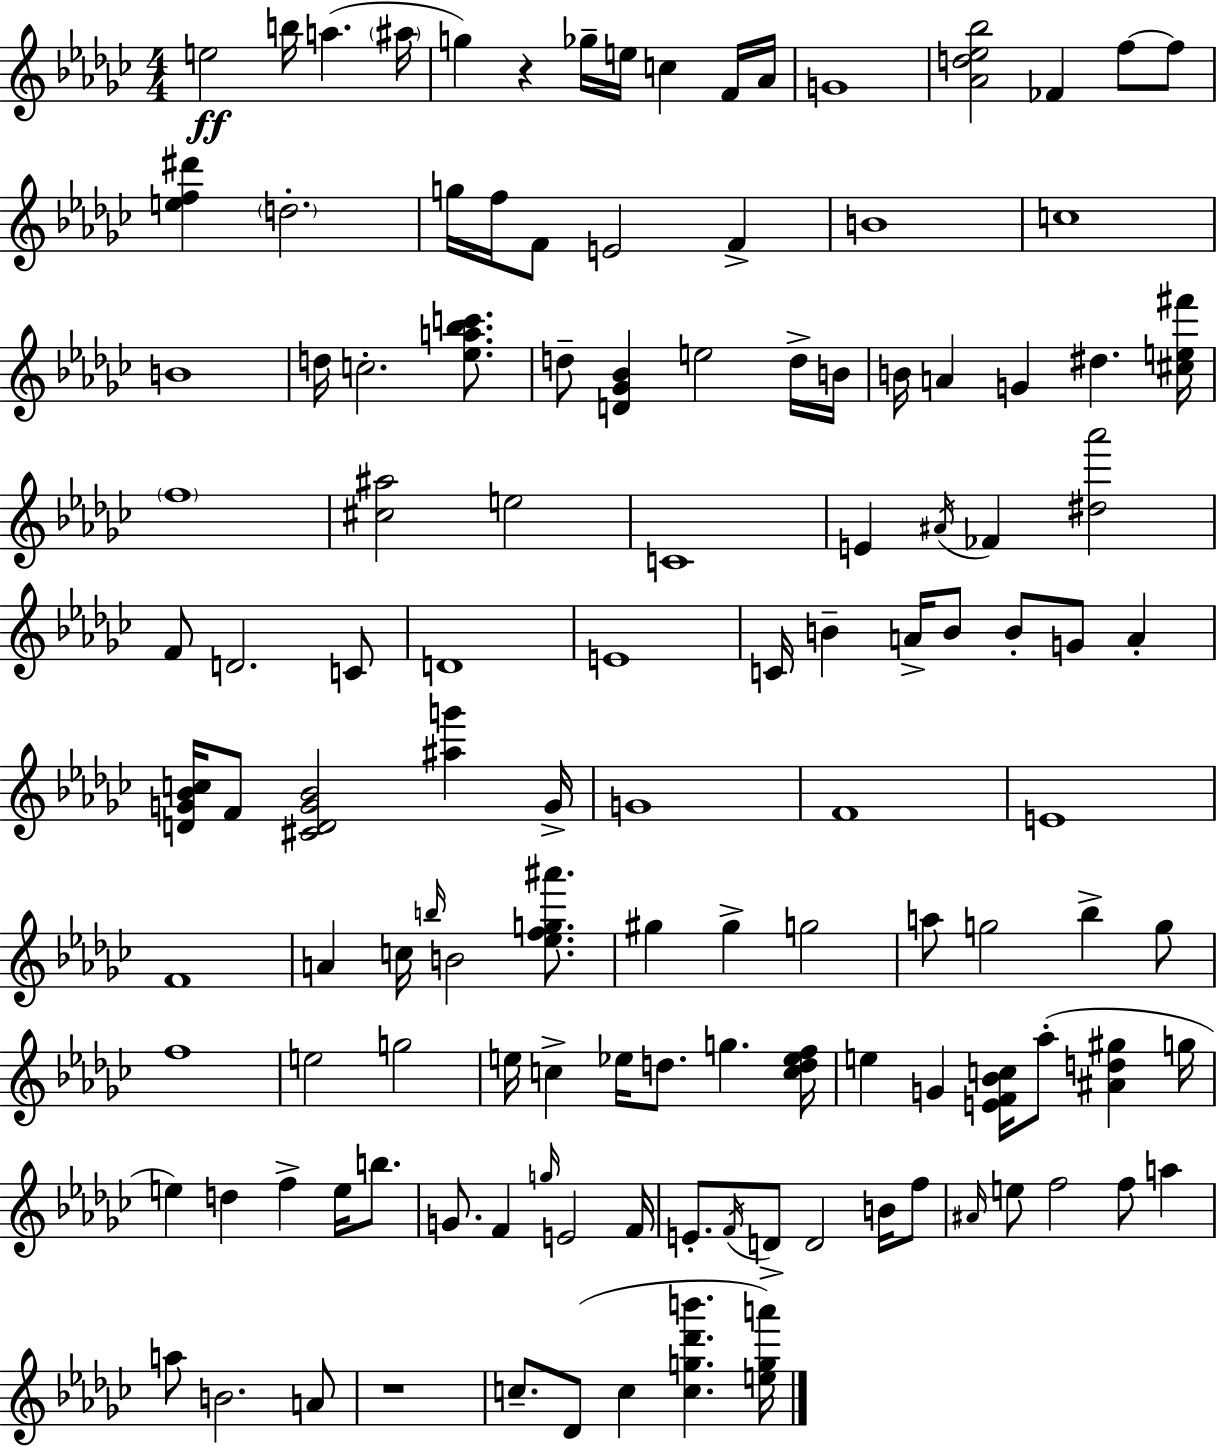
{
  \clef treble
  \numericTimeSignature
  \time 4/4
  \key ees \minor
  e''2\ff b''16 a''4.( \parenthesize ais''16 | g''4) r4 ges''16-- e''16 c''4 f'16 aes'16 | g'1 | <aes' d'' ees'' bes''>2 fes'4 f''8~ f''8 | \break <e'' f'' dis'''>4 \parenthesize d''2.-. | g''16 f''16 f'8 e'2 f'4-> | b'1 | c''1 | \break b'1 | d''16 c''2.-. <ees'' a'' bes'' c'''>8. | d''8-- <d' ges' bes'>4 e''2 d''16-> b'16 | b'16 a'4 g'4 dis''4. <cis'' e'' fis'''>16 | \break \parenthesize f''1 | <cis'' ais''>2 e''2 | c'1 | e'4 \acciaccatura { ais'16 } fes'4 <dis'' aes'''>2 | \break f'8 d'2. c'8 | d'1 | e'1 | c'16 b'4-- a'16-> b'8 b'8-. g'8 a'4-. | \break <d' g' bes' c''>16 f'8 <cis' d' g' bes'>2 <ais'' g'''>4 g'16-> | g'1 | f'1 | e'1 | \break f'1 | a'4 c''16 \grace { b''16 } b'2 <ees'' f'' g'' ais'''>8. | gis''4 gis''4-> g''2 | a''8 g''2 bes''4-> g''8 | \break f''1 | e''2 g''2 | e''16 c''4-> ees''16 d''8. g''4. <c'' d'' ees'' f''>16 | e''4 g'4 <e' f' bes' c''>16 aes''8-.( <ais' d'' gis''>4 g''16 | \break e''4) d''4 f''4-> e''16 b''8. | g'8. f'4 \grace { g''16 } e'2 f'16 | e'8.-. \acciaccatura { f'16 } d'8-> d'2 b'16 f''8 | \grace { ais'16 } e''8 f''2 f''8 a''4 | \break a''8 b'2. a'8 | r1 | c''8.-- des'8( c''4 <c'' g'' des''' b'''>4. <e'' g'' a'''>16) | \bar "|."
}